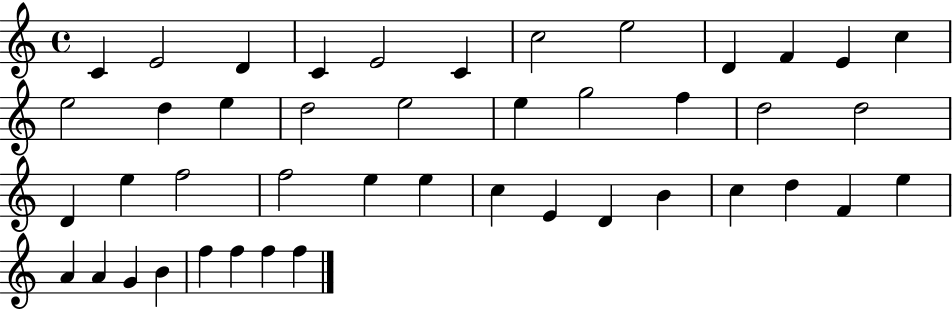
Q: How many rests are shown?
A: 0